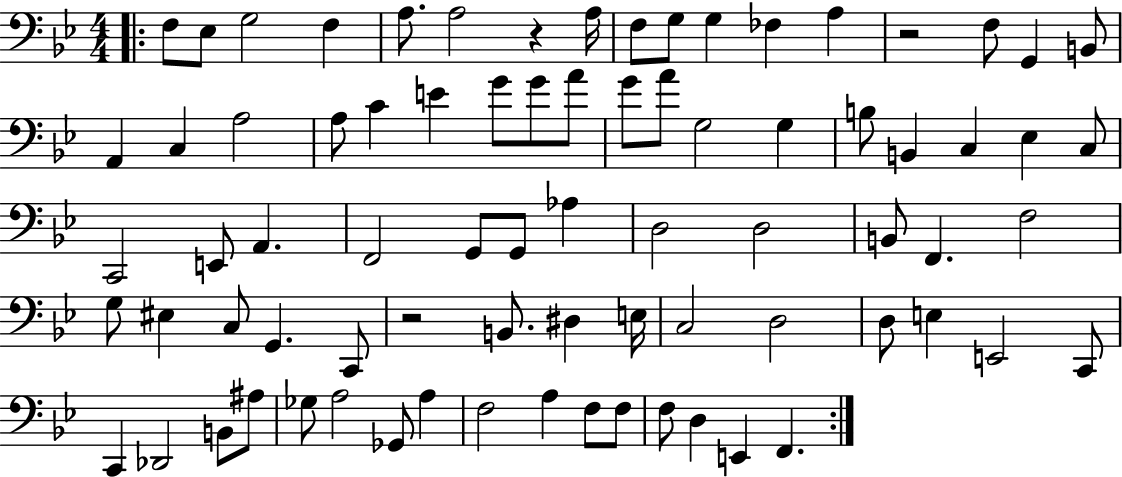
{
  \clef bass
  \numericTimeSignature
  \time 4/4
  \key bes \major
  \repeat volta 2 { \bar ".|:" f8 ees8 g2 f4 | a8. a2 r4 a16 | f8 g8 g4 fes4 a4 | r2 f8 g,4 b,8 | \break a,4 c4 a2 | a8 c'4 e'4 g'8 g'8 a'8 | g'8 a'8 g2 g4 | b8 b,4 c4 ees4 c8 | \break c,2 e,8 a,4. | f,2 g,8 g,8 aes4 | d2 d2 | b,8 f,4. f2 | \break g8 eis4 c8 g,4. c,8 | r2 b,8. dis4 e16 | c2 d2 | d8 e4 e,2 c,8 | \break c,4 des,2 b,8 ais8 | ges8 a2 ges,8 a4 | f2 a4 f8 f8 | f8 d4 e,4 f,4. | \break }
}